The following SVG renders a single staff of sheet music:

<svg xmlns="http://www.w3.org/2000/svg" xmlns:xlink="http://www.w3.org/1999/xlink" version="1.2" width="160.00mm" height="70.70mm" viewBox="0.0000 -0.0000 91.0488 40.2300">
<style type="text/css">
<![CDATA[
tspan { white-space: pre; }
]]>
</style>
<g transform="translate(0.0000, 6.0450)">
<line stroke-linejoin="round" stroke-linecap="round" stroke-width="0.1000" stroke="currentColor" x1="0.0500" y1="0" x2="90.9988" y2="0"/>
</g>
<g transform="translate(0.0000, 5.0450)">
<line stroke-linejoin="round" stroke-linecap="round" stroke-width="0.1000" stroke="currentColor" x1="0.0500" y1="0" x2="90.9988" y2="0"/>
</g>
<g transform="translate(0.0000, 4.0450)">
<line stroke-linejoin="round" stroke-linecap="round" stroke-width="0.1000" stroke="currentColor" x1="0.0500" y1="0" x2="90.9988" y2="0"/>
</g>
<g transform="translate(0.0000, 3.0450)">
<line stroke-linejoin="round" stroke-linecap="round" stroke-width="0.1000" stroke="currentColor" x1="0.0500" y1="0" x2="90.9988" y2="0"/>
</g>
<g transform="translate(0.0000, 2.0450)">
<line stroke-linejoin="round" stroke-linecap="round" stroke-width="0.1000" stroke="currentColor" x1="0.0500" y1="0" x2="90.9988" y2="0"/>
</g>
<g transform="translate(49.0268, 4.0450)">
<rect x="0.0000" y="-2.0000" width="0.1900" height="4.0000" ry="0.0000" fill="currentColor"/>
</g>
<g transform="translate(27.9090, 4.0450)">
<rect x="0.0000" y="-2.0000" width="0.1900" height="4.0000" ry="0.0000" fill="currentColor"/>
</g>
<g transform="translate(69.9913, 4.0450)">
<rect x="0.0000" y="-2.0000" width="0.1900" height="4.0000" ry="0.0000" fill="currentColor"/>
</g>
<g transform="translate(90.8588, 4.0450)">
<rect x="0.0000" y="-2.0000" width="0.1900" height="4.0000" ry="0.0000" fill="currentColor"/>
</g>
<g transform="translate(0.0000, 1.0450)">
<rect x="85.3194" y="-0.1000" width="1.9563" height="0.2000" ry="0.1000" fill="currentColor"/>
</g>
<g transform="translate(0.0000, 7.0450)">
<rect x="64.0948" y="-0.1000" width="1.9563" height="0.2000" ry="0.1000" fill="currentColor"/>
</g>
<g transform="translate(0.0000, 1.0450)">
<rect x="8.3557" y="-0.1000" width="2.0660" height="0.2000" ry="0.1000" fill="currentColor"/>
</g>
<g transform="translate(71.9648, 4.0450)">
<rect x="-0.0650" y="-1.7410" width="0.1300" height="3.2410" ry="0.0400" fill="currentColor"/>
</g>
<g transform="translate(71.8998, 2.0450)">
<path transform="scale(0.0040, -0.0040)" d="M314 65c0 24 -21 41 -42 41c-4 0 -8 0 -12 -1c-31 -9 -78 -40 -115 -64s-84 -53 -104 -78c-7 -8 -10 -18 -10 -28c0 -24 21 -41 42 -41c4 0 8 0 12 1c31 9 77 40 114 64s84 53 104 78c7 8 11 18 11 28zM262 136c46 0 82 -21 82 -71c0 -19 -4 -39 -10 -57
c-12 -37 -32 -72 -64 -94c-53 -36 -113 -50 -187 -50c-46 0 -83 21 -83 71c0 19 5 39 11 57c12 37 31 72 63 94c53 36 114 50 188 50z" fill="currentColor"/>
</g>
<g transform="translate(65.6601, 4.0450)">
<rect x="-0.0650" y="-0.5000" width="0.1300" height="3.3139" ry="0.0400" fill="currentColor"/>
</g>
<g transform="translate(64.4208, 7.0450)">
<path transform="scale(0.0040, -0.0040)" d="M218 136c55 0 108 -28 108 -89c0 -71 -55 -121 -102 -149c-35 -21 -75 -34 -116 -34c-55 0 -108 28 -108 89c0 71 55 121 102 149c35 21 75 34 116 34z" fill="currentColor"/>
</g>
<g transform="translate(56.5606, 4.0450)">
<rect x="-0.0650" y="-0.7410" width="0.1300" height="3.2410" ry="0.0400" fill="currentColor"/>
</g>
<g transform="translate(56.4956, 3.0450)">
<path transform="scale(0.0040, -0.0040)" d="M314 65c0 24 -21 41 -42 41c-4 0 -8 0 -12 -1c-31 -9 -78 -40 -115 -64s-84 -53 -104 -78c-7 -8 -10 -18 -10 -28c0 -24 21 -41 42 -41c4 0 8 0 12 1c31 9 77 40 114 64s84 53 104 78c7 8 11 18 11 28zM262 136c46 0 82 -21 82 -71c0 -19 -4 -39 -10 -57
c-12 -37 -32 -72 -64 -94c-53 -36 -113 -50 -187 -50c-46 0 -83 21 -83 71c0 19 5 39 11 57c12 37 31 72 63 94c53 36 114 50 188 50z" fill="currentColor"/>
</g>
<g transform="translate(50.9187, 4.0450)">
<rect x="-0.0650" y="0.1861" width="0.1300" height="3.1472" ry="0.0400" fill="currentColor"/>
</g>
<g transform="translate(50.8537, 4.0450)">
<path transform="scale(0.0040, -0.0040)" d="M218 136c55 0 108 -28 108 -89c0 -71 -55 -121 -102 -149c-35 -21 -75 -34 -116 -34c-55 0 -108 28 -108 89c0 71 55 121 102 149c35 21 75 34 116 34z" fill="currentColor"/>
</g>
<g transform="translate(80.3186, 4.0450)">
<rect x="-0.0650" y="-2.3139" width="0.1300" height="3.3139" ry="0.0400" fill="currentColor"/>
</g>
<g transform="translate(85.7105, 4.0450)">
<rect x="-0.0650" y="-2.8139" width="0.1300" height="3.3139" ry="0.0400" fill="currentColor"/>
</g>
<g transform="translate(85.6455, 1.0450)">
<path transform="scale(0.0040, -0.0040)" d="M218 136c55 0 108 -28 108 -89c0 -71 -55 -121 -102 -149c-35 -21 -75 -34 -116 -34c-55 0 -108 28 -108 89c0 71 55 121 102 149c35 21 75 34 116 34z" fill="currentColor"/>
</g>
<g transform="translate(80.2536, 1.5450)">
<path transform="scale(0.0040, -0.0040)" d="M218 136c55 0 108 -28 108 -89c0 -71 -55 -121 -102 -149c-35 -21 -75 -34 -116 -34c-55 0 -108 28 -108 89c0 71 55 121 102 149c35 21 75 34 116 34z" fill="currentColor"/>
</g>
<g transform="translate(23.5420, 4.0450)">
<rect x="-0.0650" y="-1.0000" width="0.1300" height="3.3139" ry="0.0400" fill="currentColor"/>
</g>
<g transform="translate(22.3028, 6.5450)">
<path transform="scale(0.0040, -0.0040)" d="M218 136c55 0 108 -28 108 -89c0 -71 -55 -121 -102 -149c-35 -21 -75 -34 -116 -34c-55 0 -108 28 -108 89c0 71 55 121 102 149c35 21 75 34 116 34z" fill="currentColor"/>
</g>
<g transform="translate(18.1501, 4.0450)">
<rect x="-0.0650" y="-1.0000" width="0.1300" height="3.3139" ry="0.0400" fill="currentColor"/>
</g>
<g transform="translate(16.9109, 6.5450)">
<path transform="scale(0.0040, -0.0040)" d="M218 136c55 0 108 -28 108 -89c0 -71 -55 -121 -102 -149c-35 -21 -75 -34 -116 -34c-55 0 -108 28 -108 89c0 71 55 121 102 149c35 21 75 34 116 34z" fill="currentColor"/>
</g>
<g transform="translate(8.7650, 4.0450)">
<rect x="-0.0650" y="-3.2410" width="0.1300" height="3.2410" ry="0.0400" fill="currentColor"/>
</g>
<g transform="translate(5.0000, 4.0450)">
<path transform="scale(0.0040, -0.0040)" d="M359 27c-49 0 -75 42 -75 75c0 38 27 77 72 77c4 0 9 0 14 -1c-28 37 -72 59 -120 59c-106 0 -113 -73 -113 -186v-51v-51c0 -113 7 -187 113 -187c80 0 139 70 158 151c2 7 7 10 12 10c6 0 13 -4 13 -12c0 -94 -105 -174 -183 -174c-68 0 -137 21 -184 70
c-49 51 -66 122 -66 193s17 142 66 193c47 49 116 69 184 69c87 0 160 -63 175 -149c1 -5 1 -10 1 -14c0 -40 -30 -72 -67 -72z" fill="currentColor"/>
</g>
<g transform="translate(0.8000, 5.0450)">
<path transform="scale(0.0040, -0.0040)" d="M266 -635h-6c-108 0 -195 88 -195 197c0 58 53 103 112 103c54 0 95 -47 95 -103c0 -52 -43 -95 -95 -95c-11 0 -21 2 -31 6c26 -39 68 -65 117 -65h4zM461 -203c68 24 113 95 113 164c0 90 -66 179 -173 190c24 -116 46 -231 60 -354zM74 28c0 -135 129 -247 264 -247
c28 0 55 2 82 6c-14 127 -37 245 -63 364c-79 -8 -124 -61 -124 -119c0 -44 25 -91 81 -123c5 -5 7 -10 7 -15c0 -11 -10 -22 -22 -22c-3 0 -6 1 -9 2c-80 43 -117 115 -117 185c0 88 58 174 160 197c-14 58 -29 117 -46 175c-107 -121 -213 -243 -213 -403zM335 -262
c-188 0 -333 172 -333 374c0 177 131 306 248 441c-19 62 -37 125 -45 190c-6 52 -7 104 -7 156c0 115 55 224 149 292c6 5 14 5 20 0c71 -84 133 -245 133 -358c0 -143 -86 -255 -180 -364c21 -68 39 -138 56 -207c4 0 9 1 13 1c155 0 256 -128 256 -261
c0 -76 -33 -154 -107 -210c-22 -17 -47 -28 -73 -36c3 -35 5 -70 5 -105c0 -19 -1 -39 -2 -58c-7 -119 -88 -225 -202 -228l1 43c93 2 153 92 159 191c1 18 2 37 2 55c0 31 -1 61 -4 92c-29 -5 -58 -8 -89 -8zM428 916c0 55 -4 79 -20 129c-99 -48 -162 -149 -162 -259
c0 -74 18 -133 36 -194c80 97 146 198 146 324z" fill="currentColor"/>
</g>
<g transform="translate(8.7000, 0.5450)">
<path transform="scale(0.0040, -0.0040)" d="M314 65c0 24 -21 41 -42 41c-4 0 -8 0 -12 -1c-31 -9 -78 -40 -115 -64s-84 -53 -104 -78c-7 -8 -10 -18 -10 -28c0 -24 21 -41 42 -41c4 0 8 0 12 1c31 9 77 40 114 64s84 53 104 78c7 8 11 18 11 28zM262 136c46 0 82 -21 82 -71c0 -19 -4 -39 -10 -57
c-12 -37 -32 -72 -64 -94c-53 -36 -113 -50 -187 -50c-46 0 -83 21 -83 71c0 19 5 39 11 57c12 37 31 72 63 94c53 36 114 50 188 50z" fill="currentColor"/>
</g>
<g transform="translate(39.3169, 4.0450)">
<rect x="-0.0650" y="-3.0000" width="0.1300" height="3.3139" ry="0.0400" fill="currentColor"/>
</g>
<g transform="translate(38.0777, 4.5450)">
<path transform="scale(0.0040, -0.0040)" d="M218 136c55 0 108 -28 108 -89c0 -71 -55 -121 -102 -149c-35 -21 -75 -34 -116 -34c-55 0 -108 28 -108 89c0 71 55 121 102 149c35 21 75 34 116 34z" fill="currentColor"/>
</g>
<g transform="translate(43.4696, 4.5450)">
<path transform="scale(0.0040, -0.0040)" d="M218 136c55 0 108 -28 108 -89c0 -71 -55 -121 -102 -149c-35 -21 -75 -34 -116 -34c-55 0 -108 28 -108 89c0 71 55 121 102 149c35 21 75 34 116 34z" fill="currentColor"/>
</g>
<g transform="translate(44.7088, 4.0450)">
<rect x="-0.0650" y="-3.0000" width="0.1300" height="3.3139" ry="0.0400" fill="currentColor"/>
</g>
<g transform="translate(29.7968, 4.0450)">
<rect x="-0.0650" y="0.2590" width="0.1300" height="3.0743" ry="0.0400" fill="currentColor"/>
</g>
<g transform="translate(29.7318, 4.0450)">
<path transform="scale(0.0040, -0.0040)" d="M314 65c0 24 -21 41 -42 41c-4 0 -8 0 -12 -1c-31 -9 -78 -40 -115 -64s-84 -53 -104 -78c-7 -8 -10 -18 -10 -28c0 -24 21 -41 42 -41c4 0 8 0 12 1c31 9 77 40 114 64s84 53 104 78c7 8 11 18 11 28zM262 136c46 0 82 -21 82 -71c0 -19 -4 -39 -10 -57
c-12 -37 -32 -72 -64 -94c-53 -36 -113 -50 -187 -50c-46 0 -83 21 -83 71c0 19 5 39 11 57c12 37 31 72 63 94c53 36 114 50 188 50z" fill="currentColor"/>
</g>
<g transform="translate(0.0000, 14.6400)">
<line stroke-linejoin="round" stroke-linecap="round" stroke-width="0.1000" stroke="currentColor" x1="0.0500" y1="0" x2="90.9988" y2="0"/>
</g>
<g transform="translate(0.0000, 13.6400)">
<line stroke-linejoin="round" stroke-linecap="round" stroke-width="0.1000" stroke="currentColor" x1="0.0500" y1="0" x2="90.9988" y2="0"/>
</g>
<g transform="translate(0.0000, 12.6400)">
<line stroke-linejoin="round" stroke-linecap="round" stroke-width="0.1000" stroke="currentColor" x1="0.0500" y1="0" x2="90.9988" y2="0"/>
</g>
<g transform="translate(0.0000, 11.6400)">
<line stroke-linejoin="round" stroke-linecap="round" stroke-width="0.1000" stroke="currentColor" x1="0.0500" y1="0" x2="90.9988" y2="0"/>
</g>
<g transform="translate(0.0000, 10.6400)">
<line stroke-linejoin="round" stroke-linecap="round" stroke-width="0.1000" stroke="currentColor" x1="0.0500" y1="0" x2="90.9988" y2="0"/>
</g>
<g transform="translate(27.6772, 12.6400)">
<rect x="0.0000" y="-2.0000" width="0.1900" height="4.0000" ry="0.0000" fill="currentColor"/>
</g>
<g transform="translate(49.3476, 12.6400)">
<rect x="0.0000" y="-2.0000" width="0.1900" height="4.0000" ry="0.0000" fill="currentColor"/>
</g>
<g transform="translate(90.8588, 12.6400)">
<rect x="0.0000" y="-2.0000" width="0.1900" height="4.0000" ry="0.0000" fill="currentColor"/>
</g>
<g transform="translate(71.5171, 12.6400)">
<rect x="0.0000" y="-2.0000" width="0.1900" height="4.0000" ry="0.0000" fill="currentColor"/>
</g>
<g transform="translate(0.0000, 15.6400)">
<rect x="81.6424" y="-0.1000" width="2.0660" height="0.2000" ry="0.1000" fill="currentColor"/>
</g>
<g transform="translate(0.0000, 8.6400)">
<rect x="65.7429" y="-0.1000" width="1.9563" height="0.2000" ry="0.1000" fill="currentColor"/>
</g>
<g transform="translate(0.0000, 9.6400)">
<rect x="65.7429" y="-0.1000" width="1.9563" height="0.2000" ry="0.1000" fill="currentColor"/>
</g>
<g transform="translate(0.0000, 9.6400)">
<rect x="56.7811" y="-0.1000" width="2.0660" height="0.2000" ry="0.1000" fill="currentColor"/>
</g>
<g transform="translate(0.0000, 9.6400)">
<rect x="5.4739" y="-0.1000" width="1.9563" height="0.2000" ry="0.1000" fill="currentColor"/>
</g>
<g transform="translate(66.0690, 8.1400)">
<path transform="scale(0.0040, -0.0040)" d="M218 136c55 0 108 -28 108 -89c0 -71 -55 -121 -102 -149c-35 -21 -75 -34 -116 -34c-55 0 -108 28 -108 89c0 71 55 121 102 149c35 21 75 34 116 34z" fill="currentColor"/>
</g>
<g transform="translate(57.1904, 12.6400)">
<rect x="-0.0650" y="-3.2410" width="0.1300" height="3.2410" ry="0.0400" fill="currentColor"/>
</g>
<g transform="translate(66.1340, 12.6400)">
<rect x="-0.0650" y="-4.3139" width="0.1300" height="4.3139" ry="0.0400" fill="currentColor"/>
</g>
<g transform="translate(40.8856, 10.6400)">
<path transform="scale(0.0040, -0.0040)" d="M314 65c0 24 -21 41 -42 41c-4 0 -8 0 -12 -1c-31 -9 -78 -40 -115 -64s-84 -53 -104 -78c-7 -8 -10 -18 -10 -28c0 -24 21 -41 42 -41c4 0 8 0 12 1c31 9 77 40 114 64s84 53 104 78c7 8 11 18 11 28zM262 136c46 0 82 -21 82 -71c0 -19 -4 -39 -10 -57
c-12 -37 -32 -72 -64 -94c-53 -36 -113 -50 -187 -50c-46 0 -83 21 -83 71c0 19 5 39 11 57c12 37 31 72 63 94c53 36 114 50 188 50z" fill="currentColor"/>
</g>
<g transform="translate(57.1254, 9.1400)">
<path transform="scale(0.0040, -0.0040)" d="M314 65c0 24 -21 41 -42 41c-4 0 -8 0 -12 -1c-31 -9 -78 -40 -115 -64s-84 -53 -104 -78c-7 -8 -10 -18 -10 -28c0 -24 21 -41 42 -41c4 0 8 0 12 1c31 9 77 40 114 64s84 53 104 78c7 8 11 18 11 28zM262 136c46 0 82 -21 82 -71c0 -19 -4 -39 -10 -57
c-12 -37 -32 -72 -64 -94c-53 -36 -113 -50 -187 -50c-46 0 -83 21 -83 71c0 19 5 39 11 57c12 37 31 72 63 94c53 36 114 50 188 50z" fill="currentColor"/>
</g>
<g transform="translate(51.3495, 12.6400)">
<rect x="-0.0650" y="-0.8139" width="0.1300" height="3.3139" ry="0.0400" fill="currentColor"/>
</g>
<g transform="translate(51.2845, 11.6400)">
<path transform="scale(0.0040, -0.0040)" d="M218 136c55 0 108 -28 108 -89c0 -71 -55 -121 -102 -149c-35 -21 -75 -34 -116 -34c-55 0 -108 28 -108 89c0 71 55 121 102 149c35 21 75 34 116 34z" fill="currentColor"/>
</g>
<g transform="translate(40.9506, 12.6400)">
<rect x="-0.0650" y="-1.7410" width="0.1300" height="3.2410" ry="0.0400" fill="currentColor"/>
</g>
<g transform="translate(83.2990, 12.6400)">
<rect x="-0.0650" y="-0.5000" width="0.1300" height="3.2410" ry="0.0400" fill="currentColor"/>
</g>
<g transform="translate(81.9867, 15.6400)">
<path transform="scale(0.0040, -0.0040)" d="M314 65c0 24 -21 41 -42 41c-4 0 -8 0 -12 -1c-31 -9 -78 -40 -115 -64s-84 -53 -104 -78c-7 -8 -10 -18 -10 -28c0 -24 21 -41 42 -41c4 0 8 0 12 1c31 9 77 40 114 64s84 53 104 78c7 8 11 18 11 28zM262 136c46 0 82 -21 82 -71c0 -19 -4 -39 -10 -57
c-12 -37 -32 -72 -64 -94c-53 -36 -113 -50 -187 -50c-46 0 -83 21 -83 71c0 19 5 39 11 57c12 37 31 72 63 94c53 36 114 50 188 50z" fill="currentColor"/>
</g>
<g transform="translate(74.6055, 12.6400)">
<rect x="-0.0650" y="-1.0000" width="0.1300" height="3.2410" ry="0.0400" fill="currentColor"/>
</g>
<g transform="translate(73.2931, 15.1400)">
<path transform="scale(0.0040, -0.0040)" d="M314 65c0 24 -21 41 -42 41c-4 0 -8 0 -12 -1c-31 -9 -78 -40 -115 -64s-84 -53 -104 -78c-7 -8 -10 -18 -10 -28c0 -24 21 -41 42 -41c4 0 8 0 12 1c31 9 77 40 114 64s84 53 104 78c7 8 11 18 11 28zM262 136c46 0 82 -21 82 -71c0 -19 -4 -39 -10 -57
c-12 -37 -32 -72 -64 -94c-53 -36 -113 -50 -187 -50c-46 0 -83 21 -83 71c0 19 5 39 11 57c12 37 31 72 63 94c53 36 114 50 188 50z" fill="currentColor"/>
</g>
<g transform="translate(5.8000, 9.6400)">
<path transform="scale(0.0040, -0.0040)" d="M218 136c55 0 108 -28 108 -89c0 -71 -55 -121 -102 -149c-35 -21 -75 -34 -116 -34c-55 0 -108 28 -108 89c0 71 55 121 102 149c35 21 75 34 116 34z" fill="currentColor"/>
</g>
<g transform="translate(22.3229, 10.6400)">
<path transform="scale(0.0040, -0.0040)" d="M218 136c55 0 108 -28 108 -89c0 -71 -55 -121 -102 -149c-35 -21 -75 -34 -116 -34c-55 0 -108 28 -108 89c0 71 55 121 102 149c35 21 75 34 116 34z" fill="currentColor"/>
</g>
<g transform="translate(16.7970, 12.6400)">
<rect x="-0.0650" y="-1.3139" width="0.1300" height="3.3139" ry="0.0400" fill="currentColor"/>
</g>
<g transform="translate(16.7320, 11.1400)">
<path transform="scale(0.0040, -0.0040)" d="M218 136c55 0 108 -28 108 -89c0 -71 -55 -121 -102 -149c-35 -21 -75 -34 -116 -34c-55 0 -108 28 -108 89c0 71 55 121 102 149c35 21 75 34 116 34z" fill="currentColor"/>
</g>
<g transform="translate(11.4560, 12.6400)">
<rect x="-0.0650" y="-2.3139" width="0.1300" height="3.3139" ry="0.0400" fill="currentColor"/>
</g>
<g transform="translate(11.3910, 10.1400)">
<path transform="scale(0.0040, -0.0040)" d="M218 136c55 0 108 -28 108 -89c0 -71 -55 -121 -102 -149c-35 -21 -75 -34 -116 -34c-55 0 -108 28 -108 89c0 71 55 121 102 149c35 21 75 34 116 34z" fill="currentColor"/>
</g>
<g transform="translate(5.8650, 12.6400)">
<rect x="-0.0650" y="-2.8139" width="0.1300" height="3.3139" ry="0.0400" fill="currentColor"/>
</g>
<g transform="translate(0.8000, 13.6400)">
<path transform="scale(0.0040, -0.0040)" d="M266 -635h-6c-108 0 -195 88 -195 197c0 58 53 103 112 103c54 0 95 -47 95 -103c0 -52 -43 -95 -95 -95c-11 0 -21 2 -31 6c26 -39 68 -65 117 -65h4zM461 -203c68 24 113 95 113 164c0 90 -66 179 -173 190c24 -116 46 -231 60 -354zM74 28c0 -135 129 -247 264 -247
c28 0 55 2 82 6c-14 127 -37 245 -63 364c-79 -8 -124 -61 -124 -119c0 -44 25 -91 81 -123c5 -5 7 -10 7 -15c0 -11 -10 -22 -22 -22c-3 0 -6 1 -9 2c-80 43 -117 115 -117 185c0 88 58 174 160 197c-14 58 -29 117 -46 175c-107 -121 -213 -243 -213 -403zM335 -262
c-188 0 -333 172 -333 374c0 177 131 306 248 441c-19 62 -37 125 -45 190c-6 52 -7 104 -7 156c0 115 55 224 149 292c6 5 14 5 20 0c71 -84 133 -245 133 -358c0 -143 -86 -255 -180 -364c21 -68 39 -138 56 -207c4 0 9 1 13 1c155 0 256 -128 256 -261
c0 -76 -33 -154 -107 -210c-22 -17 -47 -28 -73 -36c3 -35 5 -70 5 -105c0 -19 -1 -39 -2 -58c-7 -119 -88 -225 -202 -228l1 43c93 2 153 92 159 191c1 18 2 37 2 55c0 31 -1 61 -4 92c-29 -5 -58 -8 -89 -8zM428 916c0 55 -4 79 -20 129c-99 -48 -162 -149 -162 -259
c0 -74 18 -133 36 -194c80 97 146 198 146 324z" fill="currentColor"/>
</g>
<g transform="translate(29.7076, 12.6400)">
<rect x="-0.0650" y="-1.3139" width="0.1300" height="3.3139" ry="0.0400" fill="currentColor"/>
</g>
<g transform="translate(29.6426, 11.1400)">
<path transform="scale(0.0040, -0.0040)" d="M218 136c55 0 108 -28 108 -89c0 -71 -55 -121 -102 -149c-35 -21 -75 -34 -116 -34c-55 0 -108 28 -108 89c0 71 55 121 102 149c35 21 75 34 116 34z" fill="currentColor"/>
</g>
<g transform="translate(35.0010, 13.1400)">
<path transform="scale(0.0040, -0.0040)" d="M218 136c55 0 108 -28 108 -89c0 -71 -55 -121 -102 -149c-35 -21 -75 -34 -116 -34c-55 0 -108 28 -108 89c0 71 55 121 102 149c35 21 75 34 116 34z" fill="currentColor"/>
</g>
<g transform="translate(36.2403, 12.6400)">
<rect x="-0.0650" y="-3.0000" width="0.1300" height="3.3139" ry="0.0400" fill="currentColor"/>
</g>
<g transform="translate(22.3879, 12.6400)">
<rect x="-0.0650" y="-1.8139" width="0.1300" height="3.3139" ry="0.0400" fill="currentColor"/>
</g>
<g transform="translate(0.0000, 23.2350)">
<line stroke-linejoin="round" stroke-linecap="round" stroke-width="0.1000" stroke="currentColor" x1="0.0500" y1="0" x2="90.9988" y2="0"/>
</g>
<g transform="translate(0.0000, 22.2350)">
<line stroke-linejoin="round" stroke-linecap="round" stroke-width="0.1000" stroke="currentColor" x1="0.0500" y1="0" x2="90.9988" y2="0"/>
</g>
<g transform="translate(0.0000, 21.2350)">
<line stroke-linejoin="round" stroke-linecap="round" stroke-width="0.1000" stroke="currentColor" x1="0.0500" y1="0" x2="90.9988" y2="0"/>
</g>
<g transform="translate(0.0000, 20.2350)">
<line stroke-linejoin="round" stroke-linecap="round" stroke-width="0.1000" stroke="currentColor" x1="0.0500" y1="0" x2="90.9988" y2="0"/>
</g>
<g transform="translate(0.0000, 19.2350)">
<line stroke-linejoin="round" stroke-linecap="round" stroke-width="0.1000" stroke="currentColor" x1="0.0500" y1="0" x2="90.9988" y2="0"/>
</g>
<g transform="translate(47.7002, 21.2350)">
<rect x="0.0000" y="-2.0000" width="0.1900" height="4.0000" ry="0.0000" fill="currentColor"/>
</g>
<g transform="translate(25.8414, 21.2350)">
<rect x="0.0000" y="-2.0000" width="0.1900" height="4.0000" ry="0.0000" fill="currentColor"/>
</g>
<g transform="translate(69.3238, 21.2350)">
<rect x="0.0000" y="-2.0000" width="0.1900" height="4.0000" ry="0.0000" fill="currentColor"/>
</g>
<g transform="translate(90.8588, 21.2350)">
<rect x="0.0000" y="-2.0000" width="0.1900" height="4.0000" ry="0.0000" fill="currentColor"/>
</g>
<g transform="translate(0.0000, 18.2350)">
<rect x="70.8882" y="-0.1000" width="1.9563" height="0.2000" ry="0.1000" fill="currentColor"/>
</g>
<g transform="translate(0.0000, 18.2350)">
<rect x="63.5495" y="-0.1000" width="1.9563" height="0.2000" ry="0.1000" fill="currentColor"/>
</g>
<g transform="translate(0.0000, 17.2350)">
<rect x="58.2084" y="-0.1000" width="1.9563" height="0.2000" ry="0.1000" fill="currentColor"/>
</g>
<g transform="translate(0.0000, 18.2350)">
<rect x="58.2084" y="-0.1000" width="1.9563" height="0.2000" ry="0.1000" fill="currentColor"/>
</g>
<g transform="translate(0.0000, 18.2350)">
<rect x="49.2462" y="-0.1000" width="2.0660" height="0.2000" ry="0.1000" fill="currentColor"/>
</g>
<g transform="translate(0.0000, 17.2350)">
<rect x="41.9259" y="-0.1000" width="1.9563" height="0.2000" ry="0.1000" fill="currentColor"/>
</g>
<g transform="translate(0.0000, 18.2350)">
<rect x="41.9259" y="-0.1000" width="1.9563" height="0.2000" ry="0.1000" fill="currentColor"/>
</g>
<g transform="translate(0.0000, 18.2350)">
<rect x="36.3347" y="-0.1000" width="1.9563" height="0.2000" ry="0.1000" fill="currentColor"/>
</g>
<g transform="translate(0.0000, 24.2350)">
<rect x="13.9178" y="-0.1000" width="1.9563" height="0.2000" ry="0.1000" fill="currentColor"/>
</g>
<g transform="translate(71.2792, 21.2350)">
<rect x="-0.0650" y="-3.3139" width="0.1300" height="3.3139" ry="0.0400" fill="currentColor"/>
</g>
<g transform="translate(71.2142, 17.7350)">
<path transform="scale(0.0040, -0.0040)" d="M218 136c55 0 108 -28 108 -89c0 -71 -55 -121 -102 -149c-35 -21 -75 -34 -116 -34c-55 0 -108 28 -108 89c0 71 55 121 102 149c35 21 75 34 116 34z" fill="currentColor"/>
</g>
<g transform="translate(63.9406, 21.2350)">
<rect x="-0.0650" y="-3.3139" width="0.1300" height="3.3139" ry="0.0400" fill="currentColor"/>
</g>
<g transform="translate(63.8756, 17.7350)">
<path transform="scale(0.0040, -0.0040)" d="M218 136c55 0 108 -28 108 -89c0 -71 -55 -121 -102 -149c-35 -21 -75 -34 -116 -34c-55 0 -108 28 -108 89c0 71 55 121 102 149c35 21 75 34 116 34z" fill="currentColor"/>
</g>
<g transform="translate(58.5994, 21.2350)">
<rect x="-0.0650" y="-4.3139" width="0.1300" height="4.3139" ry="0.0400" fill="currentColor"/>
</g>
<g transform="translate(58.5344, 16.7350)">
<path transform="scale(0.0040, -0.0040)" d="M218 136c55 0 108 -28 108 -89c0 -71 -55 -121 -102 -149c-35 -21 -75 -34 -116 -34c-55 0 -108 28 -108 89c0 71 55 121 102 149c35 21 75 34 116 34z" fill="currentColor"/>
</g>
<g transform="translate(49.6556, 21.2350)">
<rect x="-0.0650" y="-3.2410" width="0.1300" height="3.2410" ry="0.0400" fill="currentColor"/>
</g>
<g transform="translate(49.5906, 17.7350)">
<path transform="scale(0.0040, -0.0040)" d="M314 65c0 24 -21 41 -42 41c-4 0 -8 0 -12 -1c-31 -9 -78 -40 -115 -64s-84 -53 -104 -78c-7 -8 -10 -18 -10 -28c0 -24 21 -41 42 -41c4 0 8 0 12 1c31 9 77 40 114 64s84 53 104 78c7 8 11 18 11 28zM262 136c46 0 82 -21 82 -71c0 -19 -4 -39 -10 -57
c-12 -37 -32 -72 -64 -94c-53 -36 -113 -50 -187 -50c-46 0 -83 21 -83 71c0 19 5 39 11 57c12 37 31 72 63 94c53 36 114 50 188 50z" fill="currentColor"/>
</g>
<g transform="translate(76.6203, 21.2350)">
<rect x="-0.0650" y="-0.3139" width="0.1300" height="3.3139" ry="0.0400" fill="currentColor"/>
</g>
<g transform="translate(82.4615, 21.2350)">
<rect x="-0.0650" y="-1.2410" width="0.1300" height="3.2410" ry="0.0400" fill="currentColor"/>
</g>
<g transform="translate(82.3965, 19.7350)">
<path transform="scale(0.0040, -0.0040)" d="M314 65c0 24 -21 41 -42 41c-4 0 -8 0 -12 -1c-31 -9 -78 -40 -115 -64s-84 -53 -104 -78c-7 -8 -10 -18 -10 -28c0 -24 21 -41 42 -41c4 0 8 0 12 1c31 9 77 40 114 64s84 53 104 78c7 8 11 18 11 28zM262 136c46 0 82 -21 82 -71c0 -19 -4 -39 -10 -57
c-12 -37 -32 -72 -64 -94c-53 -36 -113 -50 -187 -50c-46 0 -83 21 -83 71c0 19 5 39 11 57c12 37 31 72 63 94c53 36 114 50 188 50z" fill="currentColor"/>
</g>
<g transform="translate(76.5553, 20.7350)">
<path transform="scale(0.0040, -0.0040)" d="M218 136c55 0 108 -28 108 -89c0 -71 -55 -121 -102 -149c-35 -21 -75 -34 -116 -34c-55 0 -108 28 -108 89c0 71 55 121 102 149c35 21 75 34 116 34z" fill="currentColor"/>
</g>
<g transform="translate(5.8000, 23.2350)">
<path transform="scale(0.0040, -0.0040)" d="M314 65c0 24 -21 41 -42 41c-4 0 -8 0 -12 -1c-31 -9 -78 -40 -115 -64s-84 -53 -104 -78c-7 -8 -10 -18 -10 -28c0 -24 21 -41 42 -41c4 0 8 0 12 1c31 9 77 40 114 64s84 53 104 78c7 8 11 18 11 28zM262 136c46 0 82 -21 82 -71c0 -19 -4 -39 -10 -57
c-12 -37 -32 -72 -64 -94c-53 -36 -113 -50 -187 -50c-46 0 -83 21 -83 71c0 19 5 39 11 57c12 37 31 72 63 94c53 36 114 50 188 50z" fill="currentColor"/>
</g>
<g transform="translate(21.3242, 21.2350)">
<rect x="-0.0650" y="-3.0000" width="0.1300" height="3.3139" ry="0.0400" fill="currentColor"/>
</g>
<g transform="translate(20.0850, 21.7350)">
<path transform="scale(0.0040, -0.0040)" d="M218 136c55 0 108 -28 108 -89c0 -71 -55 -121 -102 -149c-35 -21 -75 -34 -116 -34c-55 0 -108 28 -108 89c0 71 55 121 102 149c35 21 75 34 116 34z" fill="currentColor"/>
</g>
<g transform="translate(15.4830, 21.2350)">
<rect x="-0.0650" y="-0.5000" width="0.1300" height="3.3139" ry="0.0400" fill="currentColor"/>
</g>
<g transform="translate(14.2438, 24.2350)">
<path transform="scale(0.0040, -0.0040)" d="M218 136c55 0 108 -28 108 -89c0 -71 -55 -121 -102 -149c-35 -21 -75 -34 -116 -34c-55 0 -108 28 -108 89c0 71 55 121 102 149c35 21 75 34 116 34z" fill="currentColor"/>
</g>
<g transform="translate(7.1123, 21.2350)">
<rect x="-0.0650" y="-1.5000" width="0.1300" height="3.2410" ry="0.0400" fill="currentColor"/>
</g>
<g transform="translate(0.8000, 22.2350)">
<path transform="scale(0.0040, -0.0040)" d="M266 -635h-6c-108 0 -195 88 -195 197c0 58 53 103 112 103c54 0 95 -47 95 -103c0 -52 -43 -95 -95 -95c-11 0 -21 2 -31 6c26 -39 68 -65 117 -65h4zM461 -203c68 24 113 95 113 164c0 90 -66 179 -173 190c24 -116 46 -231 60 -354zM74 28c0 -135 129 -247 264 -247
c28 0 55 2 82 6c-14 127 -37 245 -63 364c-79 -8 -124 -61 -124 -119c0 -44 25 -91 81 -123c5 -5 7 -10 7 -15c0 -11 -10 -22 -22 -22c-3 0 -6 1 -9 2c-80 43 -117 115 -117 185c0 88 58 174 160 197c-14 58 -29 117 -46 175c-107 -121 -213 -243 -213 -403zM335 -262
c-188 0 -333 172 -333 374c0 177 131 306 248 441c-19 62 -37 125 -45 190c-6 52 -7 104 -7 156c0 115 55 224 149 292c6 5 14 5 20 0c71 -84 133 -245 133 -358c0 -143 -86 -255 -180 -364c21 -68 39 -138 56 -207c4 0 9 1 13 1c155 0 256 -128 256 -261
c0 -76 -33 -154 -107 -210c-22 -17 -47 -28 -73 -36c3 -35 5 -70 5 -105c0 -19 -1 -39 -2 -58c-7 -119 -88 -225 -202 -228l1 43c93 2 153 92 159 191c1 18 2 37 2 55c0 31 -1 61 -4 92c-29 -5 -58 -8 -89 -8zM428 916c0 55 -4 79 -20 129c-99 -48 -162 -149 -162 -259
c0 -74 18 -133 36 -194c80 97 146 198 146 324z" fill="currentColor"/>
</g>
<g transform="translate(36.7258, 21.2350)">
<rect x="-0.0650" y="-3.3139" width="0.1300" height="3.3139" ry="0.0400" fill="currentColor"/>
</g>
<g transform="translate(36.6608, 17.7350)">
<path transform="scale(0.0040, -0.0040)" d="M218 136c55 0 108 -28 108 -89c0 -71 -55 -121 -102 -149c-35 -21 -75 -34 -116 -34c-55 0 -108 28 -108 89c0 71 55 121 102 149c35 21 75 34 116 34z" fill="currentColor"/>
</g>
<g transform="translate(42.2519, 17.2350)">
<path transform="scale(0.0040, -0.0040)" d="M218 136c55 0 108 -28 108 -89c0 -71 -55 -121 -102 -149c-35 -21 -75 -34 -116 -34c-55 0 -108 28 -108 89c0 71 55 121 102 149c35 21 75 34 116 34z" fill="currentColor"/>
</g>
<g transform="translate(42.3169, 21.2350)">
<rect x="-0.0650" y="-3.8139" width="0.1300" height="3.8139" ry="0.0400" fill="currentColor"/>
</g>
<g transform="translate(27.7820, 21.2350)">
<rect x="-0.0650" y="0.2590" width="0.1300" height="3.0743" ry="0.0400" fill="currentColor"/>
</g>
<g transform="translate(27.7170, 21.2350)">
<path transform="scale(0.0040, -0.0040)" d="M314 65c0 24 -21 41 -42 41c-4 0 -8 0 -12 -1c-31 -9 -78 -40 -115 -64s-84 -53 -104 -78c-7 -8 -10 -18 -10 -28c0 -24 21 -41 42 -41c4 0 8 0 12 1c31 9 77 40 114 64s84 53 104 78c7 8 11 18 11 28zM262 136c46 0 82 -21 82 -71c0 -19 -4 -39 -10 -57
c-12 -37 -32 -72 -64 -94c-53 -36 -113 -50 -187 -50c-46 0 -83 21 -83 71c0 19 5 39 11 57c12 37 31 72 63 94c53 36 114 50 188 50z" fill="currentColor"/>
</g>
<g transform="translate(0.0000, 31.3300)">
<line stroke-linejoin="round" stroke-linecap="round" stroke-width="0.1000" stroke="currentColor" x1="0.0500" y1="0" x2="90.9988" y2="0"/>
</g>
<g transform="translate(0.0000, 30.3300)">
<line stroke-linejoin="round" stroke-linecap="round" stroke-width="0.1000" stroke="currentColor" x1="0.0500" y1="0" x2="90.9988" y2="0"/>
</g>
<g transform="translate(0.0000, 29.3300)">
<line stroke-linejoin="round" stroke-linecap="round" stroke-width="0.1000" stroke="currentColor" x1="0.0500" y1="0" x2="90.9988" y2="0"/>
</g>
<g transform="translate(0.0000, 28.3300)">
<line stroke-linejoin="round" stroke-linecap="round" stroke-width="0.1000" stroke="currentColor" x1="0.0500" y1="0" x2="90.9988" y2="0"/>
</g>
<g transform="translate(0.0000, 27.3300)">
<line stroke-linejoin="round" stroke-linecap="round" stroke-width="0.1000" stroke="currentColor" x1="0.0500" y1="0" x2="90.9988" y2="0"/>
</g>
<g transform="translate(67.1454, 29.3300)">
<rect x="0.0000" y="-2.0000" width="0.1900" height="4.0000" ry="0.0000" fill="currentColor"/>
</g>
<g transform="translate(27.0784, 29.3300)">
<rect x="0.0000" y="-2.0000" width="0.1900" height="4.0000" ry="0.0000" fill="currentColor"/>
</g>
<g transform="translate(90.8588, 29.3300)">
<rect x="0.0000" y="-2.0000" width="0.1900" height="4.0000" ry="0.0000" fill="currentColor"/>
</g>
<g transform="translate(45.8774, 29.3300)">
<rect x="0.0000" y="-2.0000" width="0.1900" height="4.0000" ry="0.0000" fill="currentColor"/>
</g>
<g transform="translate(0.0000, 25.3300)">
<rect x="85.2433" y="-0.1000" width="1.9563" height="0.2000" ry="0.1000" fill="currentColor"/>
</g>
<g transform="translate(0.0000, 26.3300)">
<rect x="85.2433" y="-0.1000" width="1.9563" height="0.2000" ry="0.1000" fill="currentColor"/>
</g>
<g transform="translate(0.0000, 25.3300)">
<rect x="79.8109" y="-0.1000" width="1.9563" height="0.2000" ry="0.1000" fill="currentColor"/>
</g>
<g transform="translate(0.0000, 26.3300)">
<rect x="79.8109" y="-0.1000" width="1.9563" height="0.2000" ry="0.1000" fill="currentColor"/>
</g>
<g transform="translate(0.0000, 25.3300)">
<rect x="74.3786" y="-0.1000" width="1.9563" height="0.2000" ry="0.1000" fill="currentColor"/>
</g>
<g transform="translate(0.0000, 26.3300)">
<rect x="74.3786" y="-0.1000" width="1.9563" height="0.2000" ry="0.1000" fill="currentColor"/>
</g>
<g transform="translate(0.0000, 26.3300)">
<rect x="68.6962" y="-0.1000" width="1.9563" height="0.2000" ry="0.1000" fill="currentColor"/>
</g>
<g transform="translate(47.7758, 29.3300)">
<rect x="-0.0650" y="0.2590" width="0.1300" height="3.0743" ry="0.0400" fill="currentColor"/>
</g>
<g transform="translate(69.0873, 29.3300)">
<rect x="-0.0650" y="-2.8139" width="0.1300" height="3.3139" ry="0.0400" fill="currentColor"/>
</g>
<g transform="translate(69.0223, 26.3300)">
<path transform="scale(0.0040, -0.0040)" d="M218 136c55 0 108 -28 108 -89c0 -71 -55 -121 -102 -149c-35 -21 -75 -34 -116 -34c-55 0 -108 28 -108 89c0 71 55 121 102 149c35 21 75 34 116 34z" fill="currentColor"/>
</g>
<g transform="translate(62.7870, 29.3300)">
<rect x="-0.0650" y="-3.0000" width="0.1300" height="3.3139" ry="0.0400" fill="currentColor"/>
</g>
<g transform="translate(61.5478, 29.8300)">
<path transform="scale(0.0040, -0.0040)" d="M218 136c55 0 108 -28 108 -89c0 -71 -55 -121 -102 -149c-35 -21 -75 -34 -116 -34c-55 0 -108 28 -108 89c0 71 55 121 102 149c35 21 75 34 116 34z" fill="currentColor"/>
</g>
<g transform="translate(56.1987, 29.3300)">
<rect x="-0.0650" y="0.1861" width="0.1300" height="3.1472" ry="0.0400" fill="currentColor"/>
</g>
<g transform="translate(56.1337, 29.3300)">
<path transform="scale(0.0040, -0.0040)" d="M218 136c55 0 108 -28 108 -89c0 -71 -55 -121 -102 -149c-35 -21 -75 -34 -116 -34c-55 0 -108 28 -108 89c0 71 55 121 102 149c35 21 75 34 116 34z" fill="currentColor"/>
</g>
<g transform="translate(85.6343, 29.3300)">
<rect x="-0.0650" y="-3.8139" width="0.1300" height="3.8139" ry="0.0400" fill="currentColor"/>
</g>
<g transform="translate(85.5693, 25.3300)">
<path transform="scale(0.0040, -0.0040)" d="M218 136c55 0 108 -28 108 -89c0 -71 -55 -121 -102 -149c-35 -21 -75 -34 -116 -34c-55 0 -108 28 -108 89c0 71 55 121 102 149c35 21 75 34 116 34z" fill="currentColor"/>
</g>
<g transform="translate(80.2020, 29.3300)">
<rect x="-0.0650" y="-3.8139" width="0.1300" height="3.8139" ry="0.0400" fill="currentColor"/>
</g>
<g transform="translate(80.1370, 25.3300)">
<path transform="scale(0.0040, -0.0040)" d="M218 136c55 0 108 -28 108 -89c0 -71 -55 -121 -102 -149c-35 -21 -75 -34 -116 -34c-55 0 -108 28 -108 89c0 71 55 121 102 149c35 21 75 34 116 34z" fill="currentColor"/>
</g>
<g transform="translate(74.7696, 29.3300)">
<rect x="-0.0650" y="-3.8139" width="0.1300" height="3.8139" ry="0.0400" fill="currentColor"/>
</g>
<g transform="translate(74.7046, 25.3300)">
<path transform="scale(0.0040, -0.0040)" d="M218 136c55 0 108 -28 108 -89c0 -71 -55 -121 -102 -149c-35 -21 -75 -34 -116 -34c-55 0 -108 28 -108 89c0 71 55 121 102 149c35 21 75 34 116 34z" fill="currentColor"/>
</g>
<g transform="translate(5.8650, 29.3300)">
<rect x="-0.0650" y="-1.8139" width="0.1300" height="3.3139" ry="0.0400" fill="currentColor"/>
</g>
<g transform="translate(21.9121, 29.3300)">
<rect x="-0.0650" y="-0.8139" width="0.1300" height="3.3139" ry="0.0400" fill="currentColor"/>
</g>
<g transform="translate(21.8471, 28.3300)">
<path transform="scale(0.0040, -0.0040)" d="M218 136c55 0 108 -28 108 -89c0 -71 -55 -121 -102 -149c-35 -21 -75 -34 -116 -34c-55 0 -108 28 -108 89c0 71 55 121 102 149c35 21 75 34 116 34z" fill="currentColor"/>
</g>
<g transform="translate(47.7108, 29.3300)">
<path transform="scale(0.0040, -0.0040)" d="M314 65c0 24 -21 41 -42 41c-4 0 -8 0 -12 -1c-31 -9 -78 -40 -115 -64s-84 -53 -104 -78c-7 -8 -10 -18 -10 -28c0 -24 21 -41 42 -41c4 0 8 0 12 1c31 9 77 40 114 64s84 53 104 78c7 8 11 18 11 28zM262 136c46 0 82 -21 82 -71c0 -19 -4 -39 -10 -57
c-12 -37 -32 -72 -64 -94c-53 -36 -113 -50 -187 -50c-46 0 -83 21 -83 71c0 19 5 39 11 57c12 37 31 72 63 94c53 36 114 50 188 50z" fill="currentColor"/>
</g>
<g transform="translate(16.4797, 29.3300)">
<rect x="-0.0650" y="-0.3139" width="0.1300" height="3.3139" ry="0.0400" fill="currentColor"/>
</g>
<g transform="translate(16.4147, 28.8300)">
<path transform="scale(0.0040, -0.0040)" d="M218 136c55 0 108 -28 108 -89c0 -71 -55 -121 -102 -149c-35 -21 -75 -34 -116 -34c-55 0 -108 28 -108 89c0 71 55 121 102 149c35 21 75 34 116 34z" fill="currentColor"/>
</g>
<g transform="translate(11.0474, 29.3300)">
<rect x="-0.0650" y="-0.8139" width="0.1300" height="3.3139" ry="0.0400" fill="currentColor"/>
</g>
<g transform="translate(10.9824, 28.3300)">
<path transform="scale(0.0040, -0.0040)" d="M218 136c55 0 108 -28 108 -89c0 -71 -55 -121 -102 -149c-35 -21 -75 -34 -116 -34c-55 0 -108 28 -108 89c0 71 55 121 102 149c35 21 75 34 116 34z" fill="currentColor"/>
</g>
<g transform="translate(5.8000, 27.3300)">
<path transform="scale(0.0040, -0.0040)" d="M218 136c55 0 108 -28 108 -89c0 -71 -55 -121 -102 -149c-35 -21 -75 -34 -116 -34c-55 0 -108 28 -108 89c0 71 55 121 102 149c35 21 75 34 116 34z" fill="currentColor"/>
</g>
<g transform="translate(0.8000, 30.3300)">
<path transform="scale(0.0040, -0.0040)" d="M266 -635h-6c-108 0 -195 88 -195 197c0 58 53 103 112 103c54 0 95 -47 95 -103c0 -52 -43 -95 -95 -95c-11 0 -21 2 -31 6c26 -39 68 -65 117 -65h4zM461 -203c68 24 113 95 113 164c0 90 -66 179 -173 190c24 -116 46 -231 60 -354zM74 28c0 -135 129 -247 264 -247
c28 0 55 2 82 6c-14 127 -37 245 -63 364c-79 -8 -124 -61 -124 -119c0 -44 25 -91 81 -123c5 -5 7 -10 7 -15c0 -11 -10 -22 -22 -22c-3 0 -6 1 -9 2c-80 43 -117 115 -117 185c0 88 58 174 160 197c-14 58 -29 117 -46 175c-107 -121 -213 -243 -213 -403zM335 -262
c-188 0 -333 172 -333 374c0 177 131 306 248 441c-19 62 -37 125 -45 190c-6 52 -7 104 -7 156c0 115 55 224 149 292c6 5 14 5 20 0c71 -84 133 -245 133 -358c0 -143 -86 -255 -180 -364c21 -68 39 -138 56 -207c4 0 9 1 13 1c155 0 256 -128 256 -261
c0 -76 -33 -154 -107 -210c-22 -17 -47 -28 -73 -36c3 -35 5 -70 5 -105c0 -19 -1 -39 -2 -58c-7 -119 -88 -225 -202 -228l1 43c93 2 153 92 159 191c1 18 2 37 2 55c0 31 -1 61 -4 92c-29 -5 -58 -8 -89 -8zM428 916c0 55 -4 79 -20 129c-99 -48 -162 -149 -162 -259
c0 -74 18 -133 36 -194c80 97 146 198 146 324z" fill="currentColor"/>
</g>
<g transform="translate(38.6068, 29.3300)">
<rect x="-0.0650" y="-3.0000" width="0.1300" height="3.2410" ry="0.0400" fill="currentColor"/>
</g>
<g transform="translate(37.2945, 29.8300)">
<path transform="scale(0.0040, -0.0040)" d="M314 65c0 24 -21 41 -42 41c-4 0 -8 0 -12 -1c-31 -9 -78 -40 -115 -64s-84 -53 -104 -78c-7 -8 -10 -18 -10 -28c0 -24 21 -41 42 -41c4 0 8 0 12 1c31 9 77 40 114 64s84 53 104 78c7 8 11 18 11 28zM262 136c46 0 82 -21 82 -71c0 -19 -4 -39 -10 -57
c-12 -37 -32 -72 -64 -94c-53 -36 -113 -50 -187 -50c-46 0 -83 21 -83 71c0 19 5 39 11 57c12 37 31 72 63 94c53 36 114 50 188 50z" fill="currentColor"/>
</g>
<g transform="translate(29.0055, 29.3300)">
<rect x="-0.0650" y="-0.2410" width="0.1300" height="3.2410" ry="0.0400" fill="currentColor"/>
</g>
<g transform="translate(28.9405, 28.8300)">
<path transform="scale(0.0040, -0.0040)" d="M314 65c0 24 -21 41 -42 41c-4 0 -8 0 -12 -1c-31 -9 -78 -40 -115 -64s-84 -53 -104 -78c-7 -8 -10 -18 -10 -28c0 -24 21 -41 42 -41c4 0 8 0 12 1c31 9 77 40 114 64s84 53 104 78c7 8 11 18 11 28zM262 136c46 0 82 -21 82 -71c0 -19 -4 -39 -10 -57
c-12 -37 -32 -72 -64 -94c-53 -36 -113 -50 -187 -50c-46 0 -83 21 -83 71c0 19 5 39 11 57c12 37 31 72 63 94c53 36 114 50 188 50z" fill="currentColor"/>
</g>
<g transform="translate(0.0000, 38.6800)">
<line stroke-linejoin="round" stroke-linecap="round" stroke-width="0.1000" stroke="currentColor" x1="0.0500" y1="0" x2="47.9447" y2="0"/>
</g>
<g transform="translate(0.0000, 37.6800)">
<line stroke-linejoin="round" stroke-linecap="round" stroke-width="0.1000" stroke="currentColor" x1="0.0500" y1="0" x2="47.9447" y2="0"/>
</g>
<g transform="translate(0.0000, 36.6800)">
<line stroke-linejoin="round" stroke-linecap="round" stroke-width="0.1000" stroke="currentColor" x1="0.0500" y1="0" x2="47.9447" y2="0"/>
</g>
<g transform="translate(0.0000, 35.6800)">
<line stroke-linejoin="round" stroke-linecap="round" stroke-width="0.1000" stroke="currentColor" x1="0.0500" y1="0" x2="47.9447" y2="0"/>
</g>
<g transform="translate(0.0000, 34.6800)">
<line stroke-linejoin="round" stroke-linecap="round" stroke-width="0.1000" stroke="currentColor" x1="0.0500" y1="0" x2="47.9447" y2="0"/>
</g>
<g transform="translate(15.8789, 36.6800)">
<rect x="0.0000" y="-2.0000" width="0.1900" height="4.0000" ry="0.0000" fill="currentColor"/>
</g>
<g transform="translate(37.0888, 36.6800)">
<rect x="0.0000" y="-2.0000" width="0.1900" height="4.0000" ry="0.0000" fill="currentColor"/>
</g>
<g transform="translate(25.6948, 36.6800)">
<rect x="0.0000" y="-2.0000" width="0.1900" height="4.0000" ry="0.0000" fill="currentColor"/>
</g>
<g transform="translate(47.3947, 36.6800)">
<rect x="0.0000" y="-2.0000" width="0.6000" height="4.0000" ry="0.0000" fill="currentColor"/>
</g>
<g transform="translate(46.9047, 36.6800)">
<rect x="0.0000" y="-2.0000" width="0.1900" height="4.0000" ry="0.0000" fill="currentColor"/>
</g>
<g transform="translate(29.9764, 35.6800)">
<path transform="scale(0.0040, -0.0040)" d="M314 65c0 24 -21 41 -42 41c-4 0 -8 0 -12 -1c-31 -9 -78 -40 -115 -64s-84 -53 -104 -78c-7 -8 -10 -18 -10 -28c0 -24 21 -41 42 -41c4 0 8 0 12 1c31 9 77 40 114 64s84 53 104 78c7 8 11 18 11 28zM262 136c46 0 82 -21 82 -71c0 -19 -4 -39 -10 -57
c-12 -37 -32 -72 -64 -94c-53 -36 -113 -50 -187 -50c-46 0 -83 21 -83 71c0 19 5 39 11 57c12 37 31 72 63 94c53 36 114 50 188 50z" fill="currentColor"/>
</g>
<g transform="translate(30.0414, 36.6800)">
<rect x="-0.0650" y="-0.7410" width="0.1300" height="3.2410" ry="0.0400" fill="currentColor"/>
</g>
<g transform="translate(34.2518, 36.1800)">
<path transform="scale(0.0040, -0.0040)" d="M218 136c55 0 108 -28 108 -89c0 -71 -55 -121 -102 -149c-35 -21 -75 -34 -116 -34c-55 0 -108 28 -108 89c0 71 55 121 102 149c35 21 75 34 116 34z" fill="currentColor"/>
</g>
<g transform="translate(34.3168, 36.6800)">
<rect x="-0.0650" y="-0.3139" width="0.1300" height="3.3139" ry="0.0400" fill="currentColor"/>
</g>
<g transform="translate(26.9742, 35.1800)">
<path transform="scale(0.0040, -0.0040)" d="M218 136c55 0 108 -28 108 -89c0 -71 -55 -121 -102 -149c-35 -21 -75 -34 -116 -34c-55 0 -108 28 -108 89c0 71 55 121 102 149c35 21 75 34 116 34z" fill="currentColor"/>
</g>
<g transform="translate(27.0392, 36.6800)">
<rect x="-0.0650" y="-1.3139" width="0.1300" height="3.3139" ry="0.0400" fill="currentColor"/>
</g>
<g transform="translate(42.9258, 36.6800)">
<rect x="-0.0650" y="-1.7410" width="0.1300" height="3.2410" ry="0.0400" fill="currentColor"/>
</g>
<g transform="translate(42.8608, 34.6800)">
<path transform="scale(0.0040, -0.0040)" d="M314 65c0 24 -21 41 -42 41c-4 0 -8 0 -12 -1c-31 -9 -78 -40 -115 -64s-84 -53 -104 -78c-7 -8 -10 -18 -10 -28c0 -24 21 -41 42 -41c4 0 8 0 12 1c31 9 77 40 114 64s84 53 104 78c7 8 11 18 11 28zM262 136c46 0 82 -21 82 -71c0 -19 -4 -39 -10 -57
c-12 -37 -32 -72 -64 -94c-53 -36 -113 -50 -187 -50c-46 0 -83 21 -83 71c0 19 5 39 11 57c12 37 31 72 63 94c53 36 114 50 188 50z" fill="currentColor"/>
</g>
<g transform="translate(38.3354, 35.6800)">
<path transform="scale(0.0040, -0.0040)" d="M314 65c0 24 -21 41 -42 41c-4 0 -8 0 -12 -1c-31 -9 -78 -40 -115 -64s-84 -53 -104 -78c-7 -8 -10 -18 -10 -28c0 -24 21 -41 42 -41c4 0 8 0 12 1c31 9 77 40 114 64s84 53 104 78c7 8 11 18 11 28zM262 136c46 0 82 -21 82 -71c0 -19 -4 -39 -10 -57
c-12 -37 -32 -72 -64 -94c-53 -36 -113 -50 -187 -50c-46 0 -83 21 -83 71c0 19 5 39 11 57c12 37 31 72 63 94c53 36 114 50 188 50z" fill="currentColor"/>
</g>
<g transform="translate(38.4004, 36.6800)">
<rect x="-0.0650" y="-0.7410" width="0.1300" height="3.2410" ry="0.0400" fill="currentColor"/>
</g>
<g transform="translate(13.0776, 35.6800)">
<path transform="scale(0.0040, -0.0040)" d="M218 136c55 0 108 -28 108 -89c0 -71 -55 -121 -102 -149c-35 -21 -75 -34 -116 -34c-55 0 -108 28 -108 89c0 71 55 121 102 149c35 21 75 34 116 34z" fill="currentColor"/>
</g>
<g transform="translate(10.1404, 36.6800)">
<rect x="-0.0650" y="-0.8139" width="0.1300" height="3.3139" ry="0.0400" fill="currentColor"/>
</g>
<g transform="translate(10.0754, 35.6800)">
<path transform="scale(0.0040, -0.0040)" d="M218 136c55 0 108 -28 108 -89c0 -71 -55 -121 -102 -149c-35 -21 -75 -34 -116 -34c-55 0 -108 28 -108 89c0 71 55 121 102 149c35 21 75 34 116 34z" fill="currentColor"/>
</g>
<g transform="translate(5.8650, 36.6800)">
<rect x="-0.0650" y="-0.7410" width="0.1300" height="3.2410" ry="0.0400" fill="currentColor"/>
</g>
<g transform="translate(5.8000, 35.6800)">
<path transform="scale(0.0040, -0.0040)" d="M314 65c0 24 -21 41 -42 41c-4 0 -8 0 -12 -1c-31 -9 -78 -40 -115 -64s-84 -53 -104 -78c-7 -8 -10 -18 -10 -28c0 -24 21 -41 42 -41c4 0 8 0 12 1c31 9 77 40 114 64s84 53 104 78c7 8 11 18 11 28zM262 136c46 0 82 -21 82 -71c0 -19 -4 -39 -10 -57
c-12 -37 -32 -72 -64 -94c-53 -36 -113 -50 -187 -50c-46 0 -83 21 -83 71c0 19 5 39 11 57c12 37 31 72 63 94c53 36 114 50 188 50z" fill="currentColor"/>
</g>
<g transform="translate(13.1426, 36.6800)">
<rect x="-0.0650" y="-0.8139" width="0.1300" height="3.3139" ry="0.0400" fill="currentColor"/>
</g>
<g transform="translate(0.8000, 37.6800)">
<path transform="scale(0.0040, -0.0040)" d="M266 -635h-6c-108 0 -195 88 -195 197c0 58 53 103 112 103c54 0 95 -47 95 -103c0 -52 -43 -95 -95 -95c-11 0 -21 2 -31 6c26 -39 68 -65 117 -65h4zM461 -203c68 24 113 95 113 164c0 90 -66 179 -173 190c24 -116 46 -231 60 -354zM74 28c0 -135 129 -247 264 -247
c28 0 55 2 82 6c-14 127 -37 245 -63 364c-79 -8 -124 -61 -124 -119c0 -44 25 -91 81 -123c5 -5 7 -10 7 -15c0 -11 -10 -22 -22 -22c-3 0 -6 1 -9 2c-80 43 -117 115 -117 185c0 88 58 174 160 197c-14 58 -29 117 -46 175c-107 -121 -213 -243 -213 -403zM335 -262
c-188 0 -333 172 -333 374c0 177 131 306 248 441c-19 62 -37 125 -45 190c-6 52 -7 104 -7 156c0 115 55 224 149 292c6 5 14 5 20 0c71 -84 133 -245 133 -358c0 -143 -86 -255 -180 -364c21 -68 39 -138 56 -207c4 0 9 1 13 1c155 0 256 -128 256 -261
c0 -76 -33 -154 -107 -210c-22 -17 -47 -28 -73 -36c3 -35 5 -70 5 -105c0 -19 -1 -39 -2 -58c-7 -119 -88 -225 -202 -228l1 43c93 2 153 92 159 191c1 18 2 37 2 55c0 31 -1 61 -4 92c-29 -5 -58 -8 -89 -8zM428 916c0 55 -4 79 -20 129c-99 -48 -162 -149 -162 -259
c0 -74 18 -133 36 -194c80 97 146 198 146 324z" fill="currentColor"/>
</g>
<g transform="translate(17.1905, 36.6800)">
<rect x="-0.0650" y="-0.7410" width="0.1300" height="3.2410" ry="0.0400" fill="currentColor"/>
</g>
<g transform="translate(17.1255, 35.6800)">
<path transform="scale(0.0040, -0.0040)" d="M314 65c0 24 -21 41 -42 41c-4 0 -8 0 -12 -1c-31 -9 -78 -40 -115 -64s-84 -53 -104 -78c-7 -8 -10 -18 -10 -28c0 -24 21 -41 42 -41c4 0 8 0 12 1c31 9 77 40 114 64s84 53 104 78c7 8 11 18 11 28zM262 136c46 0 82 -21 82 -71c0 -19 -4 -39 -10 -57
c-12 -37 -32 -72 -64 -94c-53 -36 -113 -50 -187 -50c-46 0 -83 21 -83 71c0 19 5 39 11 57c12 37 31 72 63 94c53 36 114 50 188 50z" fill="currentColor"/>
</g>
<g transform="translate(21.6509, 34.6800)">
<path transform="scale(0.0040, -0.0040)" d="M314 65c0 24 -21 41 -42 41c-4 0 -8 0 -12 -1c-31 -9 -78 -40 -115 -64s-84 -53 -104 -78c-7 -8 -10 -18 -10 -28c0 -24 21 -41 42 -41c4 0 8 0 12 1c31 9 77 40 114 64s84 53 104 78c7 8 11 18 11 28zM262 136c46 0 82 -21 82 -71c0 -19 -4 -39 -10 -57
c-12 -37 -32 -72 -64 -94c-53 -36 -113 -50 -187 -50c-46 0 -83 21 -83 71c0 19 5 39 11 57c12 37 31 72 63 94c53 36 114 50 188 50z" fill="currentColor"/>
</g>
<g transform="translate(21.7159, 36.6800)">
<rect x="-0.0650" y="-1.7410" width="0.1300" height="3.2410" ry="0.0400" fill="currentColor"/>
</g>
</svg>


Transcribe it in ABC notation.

X:1
T:
M:C
L:1/8
K:C
b4 D2 D2 | B4 A2 A2 | B2 d4 C2 | f4 g2 a2 |
a2 g2 e2 f2 | e2 A2 f4 | d2 b4 d'2 | D4 C4 |
E4 C2 A2 | B4 b2 c'2 | b4 d'2 b2 | b2 c2 e4 |
f2 d2 c2 d2 | c4 A4 | B4 B2 A2 | a2 c'2 c'2 c'2 |
d4 d2 d2 | d4 f4 | e2 d4 c2 | d4 f4 |]